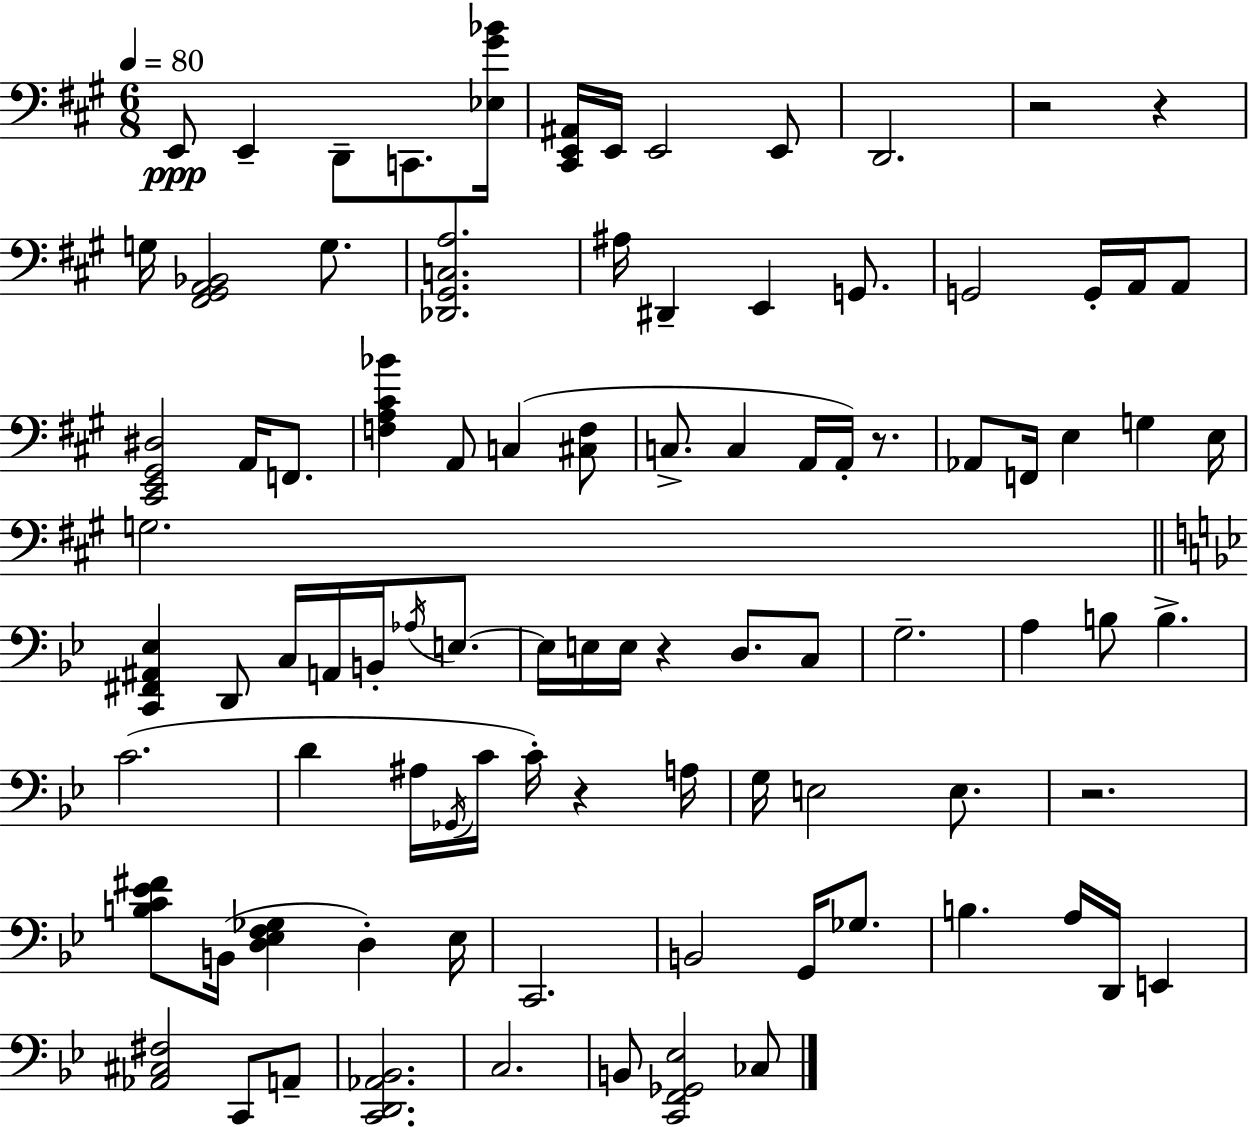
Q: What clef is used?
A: bass